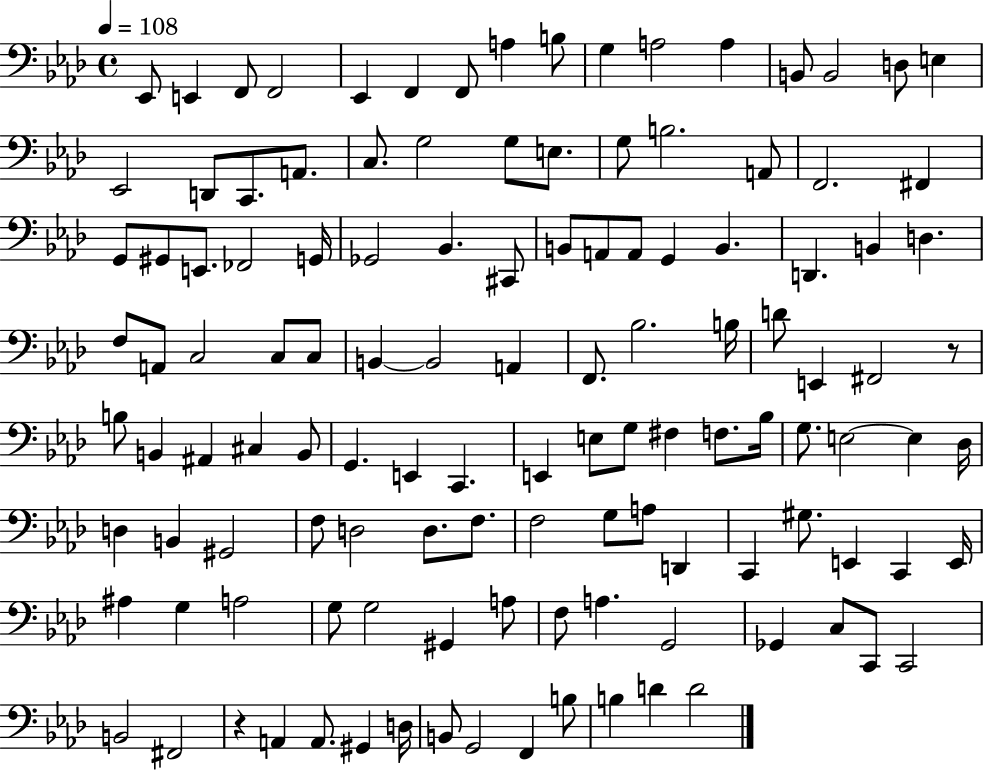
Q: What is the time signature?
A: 4/4